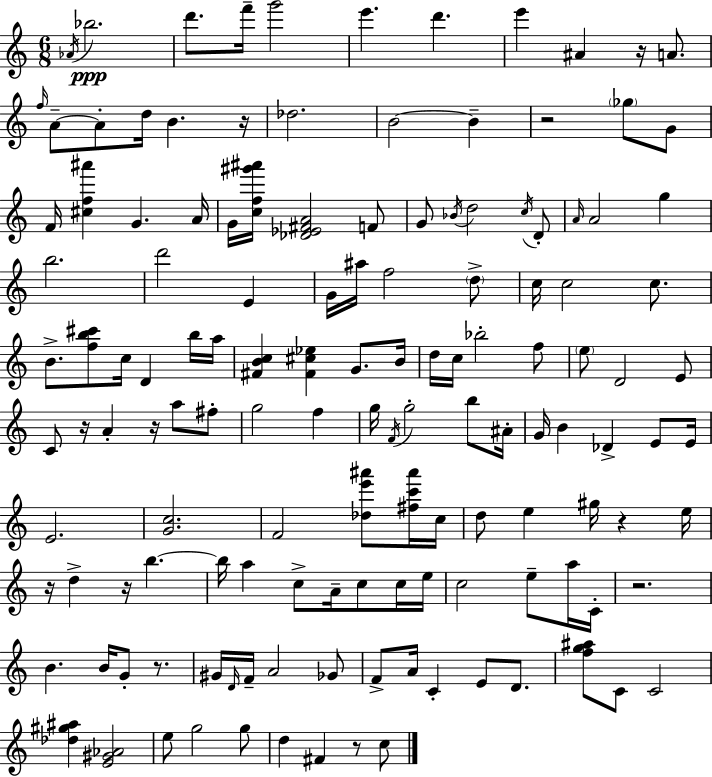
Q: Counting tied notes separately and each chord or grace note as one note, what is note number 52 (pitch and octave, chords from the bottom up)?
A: A5